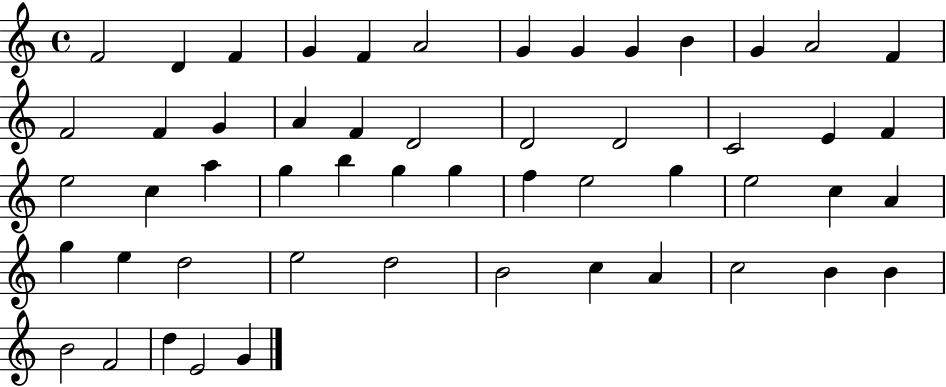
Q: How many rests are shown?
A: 0